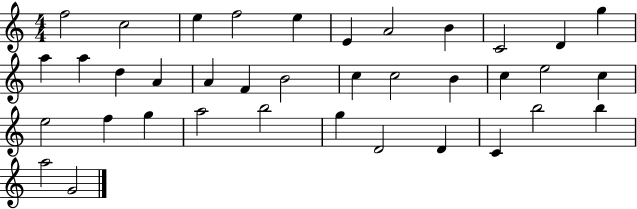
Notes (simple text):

F5/h C5/h E5/q F5/h E5/q E4/q A4/h B4/q C4/h D4/q G5/q A5/q A5/q D5/q A4/q A4/q F4/q B4/h C5/q C5/h B4/q C5/q E5/h C5/q E5/h F5/q G5/q A5/h B5/h G5/q D4/h D4/q C4/q B5/h B5/q A5/h G4/h